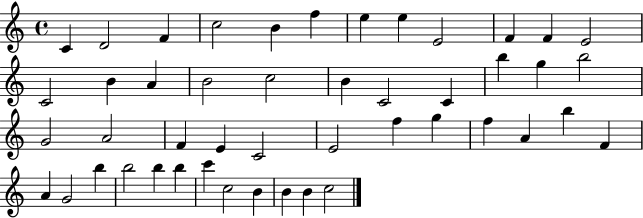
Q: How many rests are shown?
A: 0